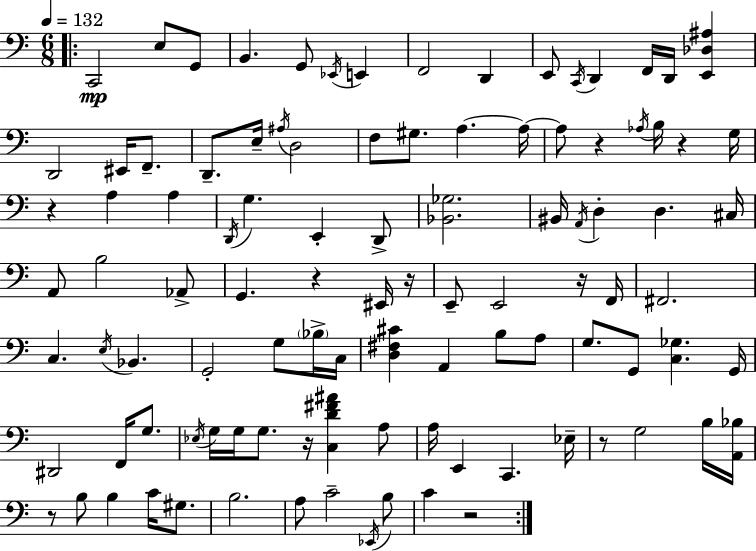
C2/h E3/e G2/e B2/q. G2/e {Eb2/s} E2/q F2/h D2/q E2/e {C2/s} D2/q F2/s D2/s [E2,Db3,A#3]/q D2/h E#2/s F2/e. D2/e. E3/s {A#3/s} D3/h F3/e G#3/e. A3/q. A3/s A3/e R/q {Ab3/s} B3/s R/q G3/s R/q A3/q A3/q {D2/s} G3/q. E2/q D2/e [Bb2,Gb3]/h. B#2/s {A2/s} D3/q D3/q. C#3/s A2/e B3/h Ab2/e G2/q. R/q E#2/s R/s E2/e E2/h R/s F2/s F#2/h. C3/q. {E3/s} Bb2/q. G2/h G3/e Bb3/s C3/s [D3,F#3,C#4]/q A2/q B3/e A3/e G3/e. G2/e [C3,Gb3]/q. G2/s D#2/h F2/s G3/e. {Eb3/s} G3/s G3/s G3/e. R/s [C3,D4,F#4,A#4]/q A3/e A3/s E2/q C2/q. Eb3/s R/e G3/h B3/s [A2,Bb3]/s R/e B3/e B3/q C4/s G#3/e. B3/h. A3/e C4/h {Eb2/s} B3/e C4/q R/h